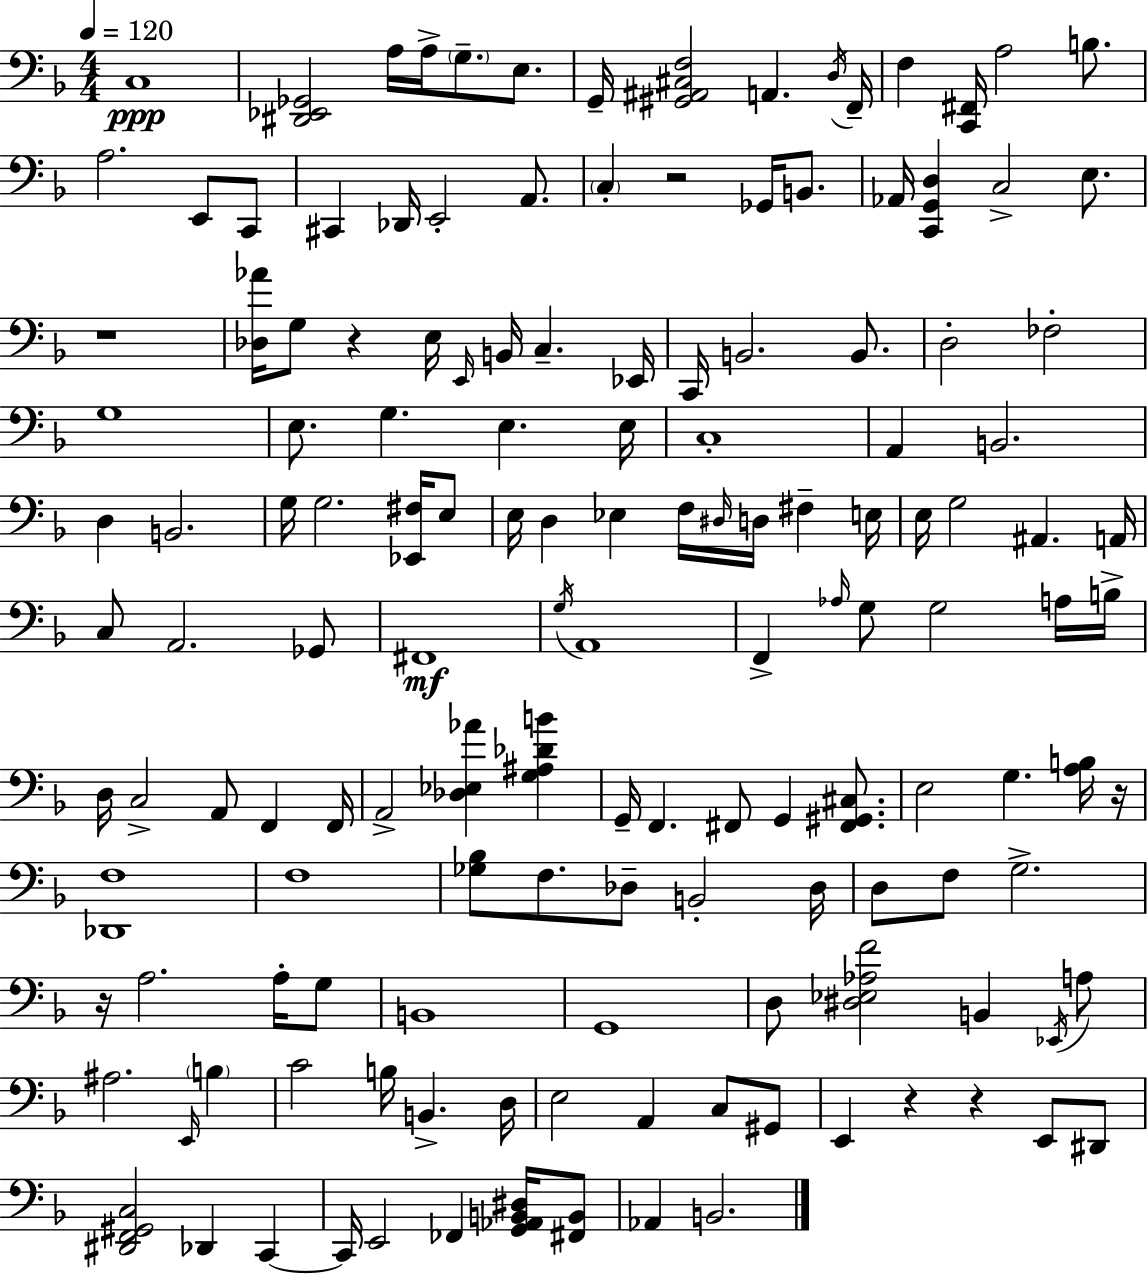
{
  \clef bass
  \numericTimeSignature
  \time 4/4
  \key f \major
  \tempo 4 = 120
  c1\ppp | <dis, ees, ges,>2 a16 a16-> \parenthesize g8.-- e8. | g,16-- <gis, ais, cis f>2 a,4. \acciaccatura { d16 } f,16-- | f4 <c, fis,>16 a2 b8. | \break a2. e,8 c,8 | cis,4 des,16 e,2-. a,8. | \parenthesize c4-. r2 ges,16 b,8. | aes,16 <c, g, d>4 c2-> e8. | \break r1 | <des aes'>16 g8 r4 e16 \grace { e,16 } b,16 c4.-- ees,16 | c,16 b,2. b,8. | d2-. fes2-. | \break g1 | e8. g4. e4. e16 | c1-. | a,4 b,2. | \break d4 b,2. | g16 g2. <ees, fis>16 e8 | e16 d4 ees4 f16 \grace { dis16 } d16 fis4-- e16 | e16 g2 ais,4. a,16 | \break c8 a,2. ges,8 | fis,1\mf | \acciaccatura { g16 } a,1 | f,4-> \grace { aes16 } g8 g2 a16 b16-> | \break d16 c2-> a,8 f,4 f,16 | a,2-> <des ees aes'>4 <g ais des' b'>4 | g,16-- f,4. fis,8 g,4 <fis, gis, cis>8. | e2 g4. <a b>16 r16 | \break <des, f>1 | f1 | <ges bes>8 f8. des8-- b,2-. des16 | d8 f8 g2.-> | \break r16 a2. a16-. g8 | b,1 | g,1 | d8 <dis ees aes f'>2 b,4 \acciaccatura { ees,16 } a8 | \break ais2. \grace { e,16 } \parenthesize b4 | c'2 b16 b,4.-> d16 | e2 a,4 c8 gis,8 | e,4 r4 r4 e,8 dis,8 | \break <dis, f, gis, c>2 des,4 c,4~ | c,16 e,2 fes,4 <g, aes, b, dis>16 <fis, b,>8 | aes,4 b,2. | \bar "|."
}